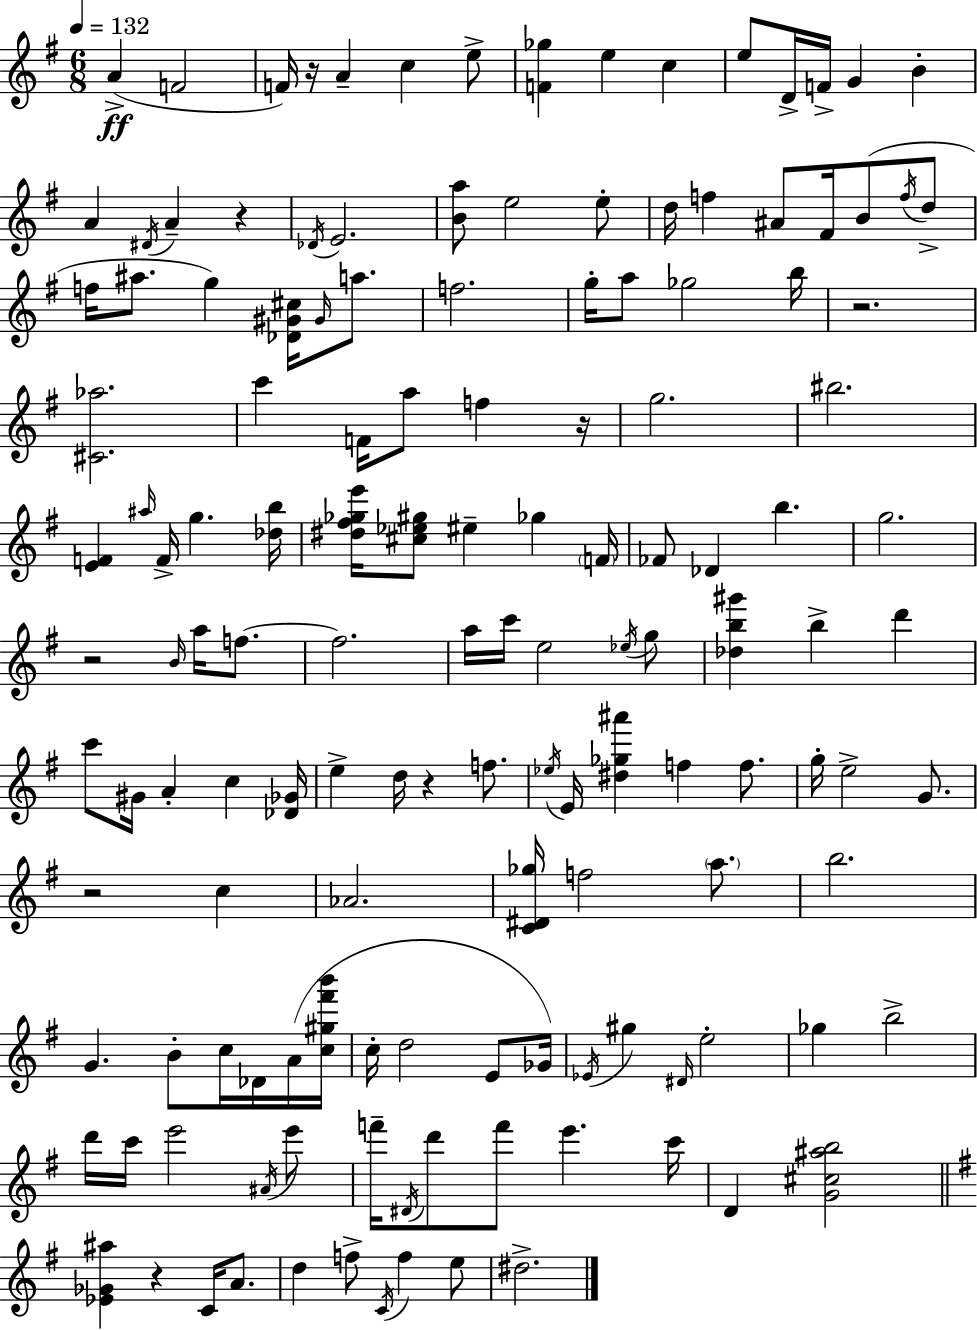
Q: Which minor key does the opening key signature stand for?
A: E minor